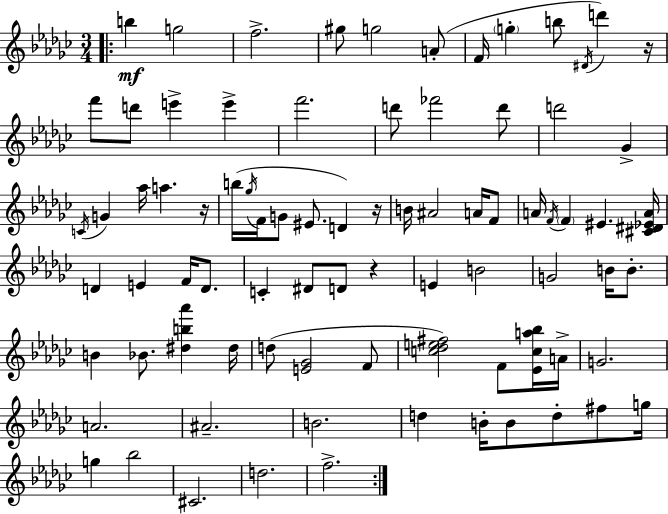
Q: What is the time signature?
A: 3/4